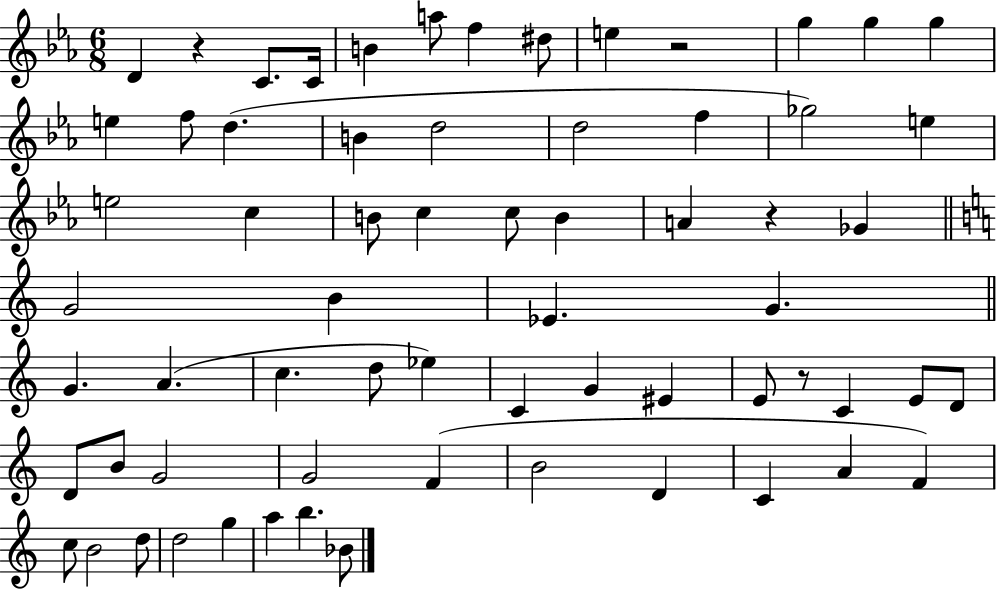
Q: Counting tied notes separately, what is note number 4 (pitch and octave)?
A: B4